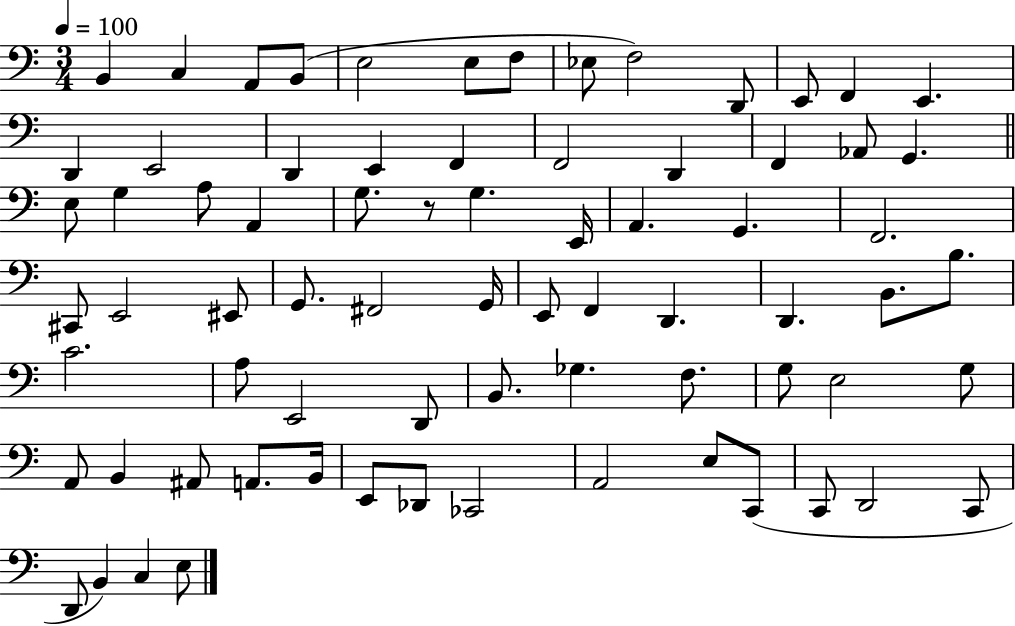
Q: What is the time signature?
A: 3/4